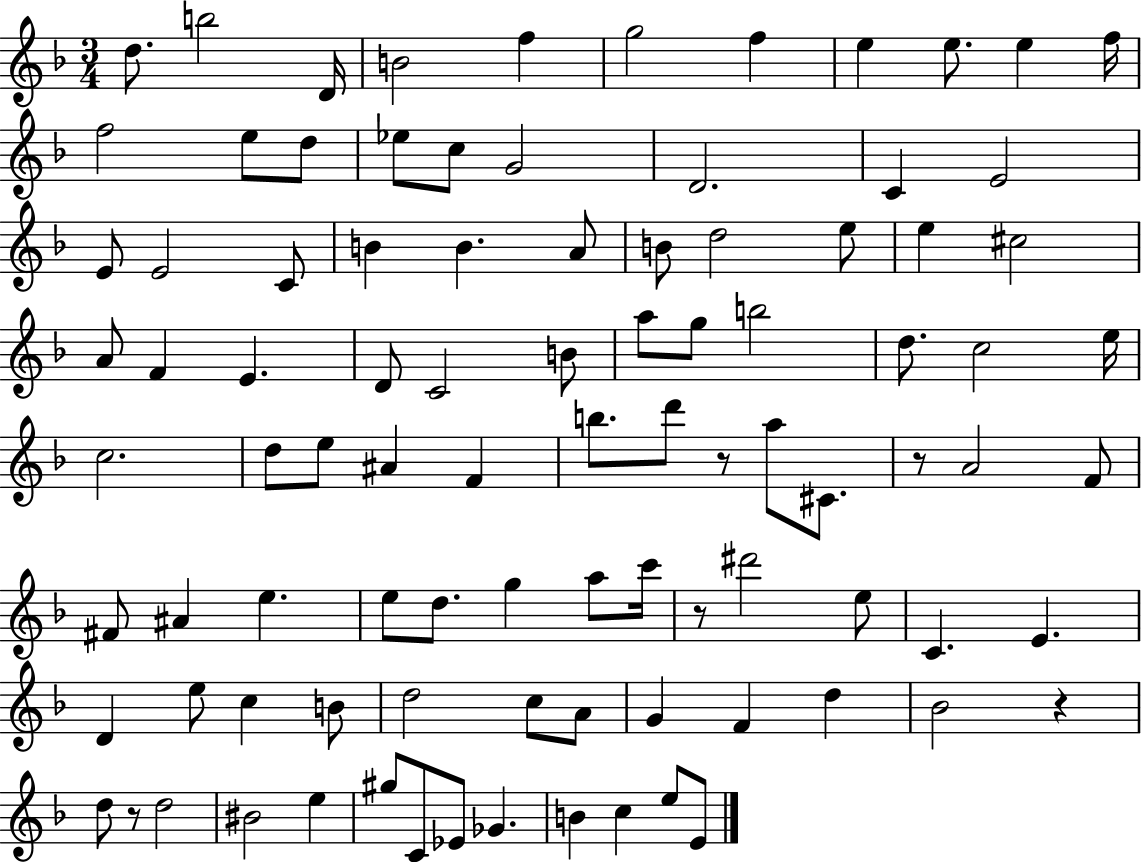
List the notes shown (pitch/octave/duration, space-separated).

D5/e. B5/h D4/s B4/h F5/q G5/h F5/q E5/q E5/e. E5/q F5/s F5/h E5/e D5/e Eb5/e C5/e G4/h D4/h. C4/q E4/h E4/e E4/h C4/e B4/q B4/q. A4/e B4/e D5/h E5/e E5/q C#5/h A4/e F4/q E4/q. D4/e C4/h B4/e A5/e G5/e B5/h D5/e. C5/h E5/s C5/h. D5/e E5/e A#4/q F4/q B5/e. D6/e R/e A5/e C#4/e. R/e A4/h F4/e F#4/e A#4/q E5/q. E5/e D5/e. G5/q A5/e C6/s R/e D#6/h E5/e C4/q. E4/q. D4/q E5/e C5/q B4/e D5/h C5/e A4/e G4/q F4/q D5/q Bb4/h R/q D5/e R/e D5/h B#4/h E5/q G#5/e C4/e Eb4/e Gb4/q. B4/q C5/q E5/e E4/e